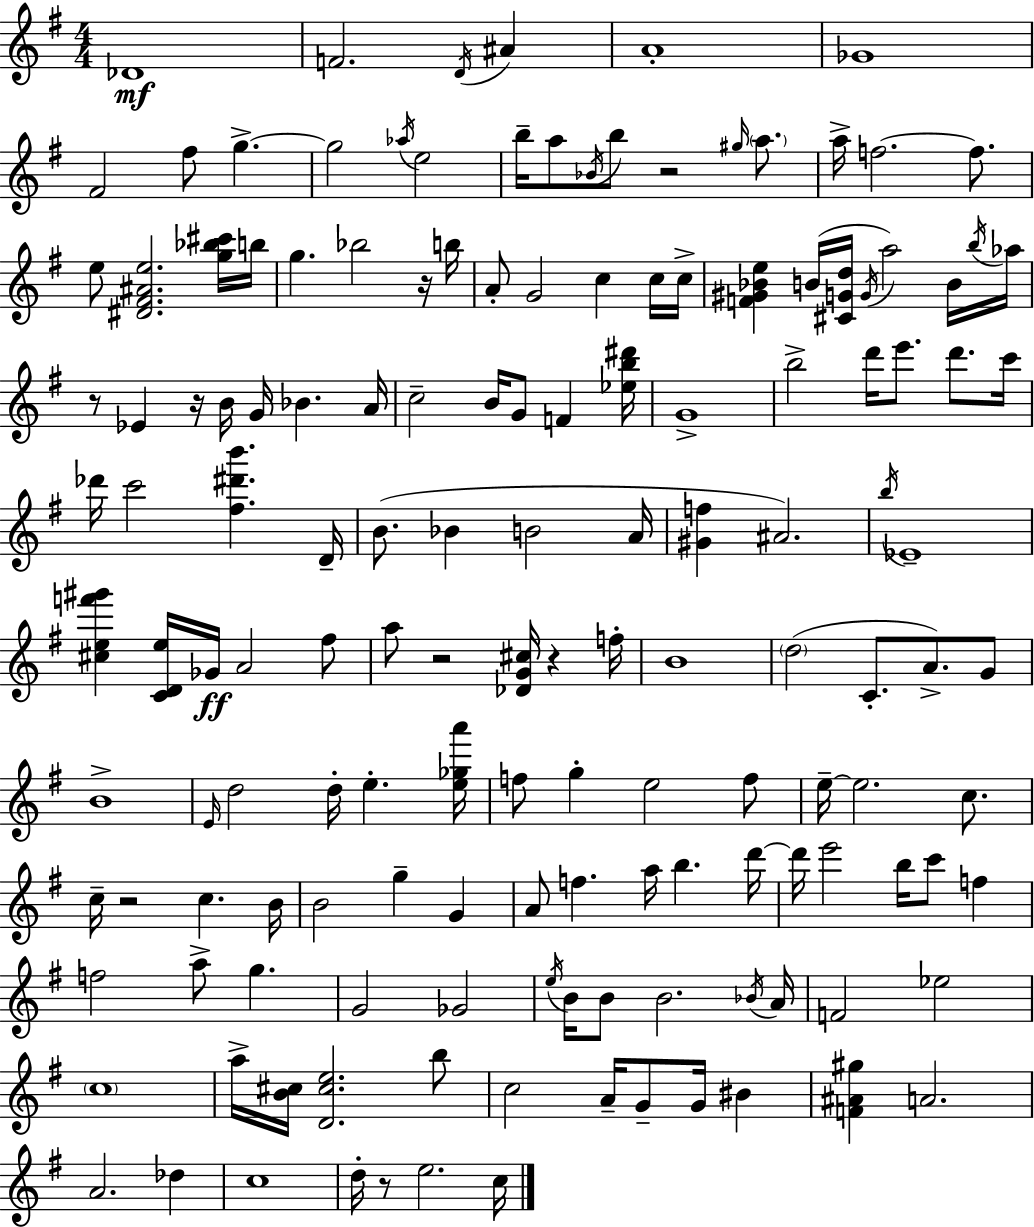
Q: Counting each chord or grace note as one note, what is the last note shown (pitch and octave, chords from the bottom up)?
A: C5